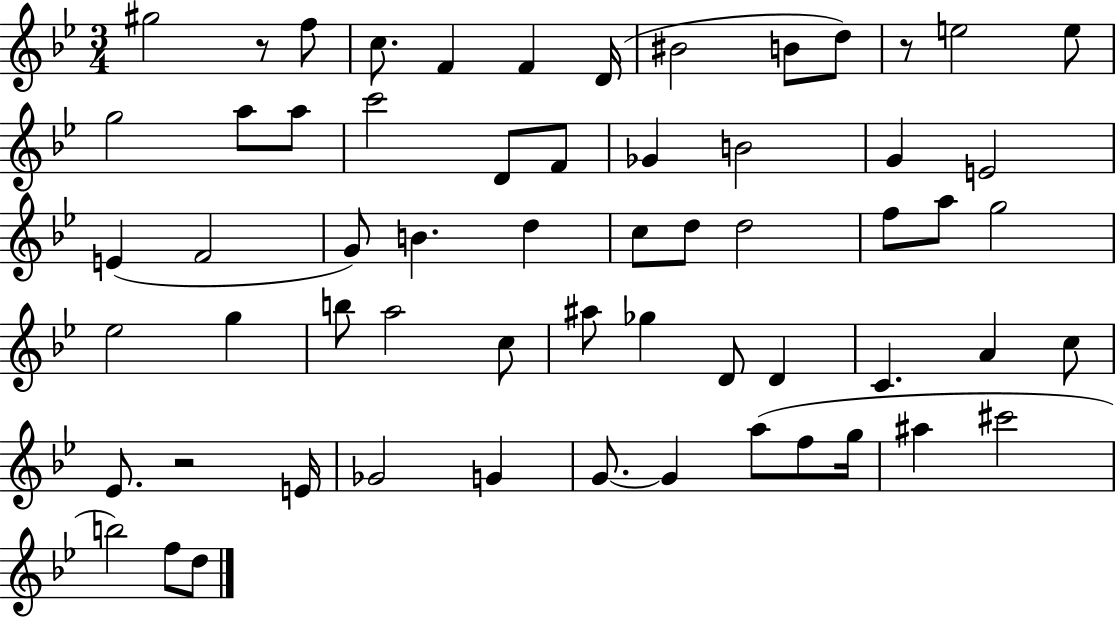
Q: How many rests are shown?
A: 3